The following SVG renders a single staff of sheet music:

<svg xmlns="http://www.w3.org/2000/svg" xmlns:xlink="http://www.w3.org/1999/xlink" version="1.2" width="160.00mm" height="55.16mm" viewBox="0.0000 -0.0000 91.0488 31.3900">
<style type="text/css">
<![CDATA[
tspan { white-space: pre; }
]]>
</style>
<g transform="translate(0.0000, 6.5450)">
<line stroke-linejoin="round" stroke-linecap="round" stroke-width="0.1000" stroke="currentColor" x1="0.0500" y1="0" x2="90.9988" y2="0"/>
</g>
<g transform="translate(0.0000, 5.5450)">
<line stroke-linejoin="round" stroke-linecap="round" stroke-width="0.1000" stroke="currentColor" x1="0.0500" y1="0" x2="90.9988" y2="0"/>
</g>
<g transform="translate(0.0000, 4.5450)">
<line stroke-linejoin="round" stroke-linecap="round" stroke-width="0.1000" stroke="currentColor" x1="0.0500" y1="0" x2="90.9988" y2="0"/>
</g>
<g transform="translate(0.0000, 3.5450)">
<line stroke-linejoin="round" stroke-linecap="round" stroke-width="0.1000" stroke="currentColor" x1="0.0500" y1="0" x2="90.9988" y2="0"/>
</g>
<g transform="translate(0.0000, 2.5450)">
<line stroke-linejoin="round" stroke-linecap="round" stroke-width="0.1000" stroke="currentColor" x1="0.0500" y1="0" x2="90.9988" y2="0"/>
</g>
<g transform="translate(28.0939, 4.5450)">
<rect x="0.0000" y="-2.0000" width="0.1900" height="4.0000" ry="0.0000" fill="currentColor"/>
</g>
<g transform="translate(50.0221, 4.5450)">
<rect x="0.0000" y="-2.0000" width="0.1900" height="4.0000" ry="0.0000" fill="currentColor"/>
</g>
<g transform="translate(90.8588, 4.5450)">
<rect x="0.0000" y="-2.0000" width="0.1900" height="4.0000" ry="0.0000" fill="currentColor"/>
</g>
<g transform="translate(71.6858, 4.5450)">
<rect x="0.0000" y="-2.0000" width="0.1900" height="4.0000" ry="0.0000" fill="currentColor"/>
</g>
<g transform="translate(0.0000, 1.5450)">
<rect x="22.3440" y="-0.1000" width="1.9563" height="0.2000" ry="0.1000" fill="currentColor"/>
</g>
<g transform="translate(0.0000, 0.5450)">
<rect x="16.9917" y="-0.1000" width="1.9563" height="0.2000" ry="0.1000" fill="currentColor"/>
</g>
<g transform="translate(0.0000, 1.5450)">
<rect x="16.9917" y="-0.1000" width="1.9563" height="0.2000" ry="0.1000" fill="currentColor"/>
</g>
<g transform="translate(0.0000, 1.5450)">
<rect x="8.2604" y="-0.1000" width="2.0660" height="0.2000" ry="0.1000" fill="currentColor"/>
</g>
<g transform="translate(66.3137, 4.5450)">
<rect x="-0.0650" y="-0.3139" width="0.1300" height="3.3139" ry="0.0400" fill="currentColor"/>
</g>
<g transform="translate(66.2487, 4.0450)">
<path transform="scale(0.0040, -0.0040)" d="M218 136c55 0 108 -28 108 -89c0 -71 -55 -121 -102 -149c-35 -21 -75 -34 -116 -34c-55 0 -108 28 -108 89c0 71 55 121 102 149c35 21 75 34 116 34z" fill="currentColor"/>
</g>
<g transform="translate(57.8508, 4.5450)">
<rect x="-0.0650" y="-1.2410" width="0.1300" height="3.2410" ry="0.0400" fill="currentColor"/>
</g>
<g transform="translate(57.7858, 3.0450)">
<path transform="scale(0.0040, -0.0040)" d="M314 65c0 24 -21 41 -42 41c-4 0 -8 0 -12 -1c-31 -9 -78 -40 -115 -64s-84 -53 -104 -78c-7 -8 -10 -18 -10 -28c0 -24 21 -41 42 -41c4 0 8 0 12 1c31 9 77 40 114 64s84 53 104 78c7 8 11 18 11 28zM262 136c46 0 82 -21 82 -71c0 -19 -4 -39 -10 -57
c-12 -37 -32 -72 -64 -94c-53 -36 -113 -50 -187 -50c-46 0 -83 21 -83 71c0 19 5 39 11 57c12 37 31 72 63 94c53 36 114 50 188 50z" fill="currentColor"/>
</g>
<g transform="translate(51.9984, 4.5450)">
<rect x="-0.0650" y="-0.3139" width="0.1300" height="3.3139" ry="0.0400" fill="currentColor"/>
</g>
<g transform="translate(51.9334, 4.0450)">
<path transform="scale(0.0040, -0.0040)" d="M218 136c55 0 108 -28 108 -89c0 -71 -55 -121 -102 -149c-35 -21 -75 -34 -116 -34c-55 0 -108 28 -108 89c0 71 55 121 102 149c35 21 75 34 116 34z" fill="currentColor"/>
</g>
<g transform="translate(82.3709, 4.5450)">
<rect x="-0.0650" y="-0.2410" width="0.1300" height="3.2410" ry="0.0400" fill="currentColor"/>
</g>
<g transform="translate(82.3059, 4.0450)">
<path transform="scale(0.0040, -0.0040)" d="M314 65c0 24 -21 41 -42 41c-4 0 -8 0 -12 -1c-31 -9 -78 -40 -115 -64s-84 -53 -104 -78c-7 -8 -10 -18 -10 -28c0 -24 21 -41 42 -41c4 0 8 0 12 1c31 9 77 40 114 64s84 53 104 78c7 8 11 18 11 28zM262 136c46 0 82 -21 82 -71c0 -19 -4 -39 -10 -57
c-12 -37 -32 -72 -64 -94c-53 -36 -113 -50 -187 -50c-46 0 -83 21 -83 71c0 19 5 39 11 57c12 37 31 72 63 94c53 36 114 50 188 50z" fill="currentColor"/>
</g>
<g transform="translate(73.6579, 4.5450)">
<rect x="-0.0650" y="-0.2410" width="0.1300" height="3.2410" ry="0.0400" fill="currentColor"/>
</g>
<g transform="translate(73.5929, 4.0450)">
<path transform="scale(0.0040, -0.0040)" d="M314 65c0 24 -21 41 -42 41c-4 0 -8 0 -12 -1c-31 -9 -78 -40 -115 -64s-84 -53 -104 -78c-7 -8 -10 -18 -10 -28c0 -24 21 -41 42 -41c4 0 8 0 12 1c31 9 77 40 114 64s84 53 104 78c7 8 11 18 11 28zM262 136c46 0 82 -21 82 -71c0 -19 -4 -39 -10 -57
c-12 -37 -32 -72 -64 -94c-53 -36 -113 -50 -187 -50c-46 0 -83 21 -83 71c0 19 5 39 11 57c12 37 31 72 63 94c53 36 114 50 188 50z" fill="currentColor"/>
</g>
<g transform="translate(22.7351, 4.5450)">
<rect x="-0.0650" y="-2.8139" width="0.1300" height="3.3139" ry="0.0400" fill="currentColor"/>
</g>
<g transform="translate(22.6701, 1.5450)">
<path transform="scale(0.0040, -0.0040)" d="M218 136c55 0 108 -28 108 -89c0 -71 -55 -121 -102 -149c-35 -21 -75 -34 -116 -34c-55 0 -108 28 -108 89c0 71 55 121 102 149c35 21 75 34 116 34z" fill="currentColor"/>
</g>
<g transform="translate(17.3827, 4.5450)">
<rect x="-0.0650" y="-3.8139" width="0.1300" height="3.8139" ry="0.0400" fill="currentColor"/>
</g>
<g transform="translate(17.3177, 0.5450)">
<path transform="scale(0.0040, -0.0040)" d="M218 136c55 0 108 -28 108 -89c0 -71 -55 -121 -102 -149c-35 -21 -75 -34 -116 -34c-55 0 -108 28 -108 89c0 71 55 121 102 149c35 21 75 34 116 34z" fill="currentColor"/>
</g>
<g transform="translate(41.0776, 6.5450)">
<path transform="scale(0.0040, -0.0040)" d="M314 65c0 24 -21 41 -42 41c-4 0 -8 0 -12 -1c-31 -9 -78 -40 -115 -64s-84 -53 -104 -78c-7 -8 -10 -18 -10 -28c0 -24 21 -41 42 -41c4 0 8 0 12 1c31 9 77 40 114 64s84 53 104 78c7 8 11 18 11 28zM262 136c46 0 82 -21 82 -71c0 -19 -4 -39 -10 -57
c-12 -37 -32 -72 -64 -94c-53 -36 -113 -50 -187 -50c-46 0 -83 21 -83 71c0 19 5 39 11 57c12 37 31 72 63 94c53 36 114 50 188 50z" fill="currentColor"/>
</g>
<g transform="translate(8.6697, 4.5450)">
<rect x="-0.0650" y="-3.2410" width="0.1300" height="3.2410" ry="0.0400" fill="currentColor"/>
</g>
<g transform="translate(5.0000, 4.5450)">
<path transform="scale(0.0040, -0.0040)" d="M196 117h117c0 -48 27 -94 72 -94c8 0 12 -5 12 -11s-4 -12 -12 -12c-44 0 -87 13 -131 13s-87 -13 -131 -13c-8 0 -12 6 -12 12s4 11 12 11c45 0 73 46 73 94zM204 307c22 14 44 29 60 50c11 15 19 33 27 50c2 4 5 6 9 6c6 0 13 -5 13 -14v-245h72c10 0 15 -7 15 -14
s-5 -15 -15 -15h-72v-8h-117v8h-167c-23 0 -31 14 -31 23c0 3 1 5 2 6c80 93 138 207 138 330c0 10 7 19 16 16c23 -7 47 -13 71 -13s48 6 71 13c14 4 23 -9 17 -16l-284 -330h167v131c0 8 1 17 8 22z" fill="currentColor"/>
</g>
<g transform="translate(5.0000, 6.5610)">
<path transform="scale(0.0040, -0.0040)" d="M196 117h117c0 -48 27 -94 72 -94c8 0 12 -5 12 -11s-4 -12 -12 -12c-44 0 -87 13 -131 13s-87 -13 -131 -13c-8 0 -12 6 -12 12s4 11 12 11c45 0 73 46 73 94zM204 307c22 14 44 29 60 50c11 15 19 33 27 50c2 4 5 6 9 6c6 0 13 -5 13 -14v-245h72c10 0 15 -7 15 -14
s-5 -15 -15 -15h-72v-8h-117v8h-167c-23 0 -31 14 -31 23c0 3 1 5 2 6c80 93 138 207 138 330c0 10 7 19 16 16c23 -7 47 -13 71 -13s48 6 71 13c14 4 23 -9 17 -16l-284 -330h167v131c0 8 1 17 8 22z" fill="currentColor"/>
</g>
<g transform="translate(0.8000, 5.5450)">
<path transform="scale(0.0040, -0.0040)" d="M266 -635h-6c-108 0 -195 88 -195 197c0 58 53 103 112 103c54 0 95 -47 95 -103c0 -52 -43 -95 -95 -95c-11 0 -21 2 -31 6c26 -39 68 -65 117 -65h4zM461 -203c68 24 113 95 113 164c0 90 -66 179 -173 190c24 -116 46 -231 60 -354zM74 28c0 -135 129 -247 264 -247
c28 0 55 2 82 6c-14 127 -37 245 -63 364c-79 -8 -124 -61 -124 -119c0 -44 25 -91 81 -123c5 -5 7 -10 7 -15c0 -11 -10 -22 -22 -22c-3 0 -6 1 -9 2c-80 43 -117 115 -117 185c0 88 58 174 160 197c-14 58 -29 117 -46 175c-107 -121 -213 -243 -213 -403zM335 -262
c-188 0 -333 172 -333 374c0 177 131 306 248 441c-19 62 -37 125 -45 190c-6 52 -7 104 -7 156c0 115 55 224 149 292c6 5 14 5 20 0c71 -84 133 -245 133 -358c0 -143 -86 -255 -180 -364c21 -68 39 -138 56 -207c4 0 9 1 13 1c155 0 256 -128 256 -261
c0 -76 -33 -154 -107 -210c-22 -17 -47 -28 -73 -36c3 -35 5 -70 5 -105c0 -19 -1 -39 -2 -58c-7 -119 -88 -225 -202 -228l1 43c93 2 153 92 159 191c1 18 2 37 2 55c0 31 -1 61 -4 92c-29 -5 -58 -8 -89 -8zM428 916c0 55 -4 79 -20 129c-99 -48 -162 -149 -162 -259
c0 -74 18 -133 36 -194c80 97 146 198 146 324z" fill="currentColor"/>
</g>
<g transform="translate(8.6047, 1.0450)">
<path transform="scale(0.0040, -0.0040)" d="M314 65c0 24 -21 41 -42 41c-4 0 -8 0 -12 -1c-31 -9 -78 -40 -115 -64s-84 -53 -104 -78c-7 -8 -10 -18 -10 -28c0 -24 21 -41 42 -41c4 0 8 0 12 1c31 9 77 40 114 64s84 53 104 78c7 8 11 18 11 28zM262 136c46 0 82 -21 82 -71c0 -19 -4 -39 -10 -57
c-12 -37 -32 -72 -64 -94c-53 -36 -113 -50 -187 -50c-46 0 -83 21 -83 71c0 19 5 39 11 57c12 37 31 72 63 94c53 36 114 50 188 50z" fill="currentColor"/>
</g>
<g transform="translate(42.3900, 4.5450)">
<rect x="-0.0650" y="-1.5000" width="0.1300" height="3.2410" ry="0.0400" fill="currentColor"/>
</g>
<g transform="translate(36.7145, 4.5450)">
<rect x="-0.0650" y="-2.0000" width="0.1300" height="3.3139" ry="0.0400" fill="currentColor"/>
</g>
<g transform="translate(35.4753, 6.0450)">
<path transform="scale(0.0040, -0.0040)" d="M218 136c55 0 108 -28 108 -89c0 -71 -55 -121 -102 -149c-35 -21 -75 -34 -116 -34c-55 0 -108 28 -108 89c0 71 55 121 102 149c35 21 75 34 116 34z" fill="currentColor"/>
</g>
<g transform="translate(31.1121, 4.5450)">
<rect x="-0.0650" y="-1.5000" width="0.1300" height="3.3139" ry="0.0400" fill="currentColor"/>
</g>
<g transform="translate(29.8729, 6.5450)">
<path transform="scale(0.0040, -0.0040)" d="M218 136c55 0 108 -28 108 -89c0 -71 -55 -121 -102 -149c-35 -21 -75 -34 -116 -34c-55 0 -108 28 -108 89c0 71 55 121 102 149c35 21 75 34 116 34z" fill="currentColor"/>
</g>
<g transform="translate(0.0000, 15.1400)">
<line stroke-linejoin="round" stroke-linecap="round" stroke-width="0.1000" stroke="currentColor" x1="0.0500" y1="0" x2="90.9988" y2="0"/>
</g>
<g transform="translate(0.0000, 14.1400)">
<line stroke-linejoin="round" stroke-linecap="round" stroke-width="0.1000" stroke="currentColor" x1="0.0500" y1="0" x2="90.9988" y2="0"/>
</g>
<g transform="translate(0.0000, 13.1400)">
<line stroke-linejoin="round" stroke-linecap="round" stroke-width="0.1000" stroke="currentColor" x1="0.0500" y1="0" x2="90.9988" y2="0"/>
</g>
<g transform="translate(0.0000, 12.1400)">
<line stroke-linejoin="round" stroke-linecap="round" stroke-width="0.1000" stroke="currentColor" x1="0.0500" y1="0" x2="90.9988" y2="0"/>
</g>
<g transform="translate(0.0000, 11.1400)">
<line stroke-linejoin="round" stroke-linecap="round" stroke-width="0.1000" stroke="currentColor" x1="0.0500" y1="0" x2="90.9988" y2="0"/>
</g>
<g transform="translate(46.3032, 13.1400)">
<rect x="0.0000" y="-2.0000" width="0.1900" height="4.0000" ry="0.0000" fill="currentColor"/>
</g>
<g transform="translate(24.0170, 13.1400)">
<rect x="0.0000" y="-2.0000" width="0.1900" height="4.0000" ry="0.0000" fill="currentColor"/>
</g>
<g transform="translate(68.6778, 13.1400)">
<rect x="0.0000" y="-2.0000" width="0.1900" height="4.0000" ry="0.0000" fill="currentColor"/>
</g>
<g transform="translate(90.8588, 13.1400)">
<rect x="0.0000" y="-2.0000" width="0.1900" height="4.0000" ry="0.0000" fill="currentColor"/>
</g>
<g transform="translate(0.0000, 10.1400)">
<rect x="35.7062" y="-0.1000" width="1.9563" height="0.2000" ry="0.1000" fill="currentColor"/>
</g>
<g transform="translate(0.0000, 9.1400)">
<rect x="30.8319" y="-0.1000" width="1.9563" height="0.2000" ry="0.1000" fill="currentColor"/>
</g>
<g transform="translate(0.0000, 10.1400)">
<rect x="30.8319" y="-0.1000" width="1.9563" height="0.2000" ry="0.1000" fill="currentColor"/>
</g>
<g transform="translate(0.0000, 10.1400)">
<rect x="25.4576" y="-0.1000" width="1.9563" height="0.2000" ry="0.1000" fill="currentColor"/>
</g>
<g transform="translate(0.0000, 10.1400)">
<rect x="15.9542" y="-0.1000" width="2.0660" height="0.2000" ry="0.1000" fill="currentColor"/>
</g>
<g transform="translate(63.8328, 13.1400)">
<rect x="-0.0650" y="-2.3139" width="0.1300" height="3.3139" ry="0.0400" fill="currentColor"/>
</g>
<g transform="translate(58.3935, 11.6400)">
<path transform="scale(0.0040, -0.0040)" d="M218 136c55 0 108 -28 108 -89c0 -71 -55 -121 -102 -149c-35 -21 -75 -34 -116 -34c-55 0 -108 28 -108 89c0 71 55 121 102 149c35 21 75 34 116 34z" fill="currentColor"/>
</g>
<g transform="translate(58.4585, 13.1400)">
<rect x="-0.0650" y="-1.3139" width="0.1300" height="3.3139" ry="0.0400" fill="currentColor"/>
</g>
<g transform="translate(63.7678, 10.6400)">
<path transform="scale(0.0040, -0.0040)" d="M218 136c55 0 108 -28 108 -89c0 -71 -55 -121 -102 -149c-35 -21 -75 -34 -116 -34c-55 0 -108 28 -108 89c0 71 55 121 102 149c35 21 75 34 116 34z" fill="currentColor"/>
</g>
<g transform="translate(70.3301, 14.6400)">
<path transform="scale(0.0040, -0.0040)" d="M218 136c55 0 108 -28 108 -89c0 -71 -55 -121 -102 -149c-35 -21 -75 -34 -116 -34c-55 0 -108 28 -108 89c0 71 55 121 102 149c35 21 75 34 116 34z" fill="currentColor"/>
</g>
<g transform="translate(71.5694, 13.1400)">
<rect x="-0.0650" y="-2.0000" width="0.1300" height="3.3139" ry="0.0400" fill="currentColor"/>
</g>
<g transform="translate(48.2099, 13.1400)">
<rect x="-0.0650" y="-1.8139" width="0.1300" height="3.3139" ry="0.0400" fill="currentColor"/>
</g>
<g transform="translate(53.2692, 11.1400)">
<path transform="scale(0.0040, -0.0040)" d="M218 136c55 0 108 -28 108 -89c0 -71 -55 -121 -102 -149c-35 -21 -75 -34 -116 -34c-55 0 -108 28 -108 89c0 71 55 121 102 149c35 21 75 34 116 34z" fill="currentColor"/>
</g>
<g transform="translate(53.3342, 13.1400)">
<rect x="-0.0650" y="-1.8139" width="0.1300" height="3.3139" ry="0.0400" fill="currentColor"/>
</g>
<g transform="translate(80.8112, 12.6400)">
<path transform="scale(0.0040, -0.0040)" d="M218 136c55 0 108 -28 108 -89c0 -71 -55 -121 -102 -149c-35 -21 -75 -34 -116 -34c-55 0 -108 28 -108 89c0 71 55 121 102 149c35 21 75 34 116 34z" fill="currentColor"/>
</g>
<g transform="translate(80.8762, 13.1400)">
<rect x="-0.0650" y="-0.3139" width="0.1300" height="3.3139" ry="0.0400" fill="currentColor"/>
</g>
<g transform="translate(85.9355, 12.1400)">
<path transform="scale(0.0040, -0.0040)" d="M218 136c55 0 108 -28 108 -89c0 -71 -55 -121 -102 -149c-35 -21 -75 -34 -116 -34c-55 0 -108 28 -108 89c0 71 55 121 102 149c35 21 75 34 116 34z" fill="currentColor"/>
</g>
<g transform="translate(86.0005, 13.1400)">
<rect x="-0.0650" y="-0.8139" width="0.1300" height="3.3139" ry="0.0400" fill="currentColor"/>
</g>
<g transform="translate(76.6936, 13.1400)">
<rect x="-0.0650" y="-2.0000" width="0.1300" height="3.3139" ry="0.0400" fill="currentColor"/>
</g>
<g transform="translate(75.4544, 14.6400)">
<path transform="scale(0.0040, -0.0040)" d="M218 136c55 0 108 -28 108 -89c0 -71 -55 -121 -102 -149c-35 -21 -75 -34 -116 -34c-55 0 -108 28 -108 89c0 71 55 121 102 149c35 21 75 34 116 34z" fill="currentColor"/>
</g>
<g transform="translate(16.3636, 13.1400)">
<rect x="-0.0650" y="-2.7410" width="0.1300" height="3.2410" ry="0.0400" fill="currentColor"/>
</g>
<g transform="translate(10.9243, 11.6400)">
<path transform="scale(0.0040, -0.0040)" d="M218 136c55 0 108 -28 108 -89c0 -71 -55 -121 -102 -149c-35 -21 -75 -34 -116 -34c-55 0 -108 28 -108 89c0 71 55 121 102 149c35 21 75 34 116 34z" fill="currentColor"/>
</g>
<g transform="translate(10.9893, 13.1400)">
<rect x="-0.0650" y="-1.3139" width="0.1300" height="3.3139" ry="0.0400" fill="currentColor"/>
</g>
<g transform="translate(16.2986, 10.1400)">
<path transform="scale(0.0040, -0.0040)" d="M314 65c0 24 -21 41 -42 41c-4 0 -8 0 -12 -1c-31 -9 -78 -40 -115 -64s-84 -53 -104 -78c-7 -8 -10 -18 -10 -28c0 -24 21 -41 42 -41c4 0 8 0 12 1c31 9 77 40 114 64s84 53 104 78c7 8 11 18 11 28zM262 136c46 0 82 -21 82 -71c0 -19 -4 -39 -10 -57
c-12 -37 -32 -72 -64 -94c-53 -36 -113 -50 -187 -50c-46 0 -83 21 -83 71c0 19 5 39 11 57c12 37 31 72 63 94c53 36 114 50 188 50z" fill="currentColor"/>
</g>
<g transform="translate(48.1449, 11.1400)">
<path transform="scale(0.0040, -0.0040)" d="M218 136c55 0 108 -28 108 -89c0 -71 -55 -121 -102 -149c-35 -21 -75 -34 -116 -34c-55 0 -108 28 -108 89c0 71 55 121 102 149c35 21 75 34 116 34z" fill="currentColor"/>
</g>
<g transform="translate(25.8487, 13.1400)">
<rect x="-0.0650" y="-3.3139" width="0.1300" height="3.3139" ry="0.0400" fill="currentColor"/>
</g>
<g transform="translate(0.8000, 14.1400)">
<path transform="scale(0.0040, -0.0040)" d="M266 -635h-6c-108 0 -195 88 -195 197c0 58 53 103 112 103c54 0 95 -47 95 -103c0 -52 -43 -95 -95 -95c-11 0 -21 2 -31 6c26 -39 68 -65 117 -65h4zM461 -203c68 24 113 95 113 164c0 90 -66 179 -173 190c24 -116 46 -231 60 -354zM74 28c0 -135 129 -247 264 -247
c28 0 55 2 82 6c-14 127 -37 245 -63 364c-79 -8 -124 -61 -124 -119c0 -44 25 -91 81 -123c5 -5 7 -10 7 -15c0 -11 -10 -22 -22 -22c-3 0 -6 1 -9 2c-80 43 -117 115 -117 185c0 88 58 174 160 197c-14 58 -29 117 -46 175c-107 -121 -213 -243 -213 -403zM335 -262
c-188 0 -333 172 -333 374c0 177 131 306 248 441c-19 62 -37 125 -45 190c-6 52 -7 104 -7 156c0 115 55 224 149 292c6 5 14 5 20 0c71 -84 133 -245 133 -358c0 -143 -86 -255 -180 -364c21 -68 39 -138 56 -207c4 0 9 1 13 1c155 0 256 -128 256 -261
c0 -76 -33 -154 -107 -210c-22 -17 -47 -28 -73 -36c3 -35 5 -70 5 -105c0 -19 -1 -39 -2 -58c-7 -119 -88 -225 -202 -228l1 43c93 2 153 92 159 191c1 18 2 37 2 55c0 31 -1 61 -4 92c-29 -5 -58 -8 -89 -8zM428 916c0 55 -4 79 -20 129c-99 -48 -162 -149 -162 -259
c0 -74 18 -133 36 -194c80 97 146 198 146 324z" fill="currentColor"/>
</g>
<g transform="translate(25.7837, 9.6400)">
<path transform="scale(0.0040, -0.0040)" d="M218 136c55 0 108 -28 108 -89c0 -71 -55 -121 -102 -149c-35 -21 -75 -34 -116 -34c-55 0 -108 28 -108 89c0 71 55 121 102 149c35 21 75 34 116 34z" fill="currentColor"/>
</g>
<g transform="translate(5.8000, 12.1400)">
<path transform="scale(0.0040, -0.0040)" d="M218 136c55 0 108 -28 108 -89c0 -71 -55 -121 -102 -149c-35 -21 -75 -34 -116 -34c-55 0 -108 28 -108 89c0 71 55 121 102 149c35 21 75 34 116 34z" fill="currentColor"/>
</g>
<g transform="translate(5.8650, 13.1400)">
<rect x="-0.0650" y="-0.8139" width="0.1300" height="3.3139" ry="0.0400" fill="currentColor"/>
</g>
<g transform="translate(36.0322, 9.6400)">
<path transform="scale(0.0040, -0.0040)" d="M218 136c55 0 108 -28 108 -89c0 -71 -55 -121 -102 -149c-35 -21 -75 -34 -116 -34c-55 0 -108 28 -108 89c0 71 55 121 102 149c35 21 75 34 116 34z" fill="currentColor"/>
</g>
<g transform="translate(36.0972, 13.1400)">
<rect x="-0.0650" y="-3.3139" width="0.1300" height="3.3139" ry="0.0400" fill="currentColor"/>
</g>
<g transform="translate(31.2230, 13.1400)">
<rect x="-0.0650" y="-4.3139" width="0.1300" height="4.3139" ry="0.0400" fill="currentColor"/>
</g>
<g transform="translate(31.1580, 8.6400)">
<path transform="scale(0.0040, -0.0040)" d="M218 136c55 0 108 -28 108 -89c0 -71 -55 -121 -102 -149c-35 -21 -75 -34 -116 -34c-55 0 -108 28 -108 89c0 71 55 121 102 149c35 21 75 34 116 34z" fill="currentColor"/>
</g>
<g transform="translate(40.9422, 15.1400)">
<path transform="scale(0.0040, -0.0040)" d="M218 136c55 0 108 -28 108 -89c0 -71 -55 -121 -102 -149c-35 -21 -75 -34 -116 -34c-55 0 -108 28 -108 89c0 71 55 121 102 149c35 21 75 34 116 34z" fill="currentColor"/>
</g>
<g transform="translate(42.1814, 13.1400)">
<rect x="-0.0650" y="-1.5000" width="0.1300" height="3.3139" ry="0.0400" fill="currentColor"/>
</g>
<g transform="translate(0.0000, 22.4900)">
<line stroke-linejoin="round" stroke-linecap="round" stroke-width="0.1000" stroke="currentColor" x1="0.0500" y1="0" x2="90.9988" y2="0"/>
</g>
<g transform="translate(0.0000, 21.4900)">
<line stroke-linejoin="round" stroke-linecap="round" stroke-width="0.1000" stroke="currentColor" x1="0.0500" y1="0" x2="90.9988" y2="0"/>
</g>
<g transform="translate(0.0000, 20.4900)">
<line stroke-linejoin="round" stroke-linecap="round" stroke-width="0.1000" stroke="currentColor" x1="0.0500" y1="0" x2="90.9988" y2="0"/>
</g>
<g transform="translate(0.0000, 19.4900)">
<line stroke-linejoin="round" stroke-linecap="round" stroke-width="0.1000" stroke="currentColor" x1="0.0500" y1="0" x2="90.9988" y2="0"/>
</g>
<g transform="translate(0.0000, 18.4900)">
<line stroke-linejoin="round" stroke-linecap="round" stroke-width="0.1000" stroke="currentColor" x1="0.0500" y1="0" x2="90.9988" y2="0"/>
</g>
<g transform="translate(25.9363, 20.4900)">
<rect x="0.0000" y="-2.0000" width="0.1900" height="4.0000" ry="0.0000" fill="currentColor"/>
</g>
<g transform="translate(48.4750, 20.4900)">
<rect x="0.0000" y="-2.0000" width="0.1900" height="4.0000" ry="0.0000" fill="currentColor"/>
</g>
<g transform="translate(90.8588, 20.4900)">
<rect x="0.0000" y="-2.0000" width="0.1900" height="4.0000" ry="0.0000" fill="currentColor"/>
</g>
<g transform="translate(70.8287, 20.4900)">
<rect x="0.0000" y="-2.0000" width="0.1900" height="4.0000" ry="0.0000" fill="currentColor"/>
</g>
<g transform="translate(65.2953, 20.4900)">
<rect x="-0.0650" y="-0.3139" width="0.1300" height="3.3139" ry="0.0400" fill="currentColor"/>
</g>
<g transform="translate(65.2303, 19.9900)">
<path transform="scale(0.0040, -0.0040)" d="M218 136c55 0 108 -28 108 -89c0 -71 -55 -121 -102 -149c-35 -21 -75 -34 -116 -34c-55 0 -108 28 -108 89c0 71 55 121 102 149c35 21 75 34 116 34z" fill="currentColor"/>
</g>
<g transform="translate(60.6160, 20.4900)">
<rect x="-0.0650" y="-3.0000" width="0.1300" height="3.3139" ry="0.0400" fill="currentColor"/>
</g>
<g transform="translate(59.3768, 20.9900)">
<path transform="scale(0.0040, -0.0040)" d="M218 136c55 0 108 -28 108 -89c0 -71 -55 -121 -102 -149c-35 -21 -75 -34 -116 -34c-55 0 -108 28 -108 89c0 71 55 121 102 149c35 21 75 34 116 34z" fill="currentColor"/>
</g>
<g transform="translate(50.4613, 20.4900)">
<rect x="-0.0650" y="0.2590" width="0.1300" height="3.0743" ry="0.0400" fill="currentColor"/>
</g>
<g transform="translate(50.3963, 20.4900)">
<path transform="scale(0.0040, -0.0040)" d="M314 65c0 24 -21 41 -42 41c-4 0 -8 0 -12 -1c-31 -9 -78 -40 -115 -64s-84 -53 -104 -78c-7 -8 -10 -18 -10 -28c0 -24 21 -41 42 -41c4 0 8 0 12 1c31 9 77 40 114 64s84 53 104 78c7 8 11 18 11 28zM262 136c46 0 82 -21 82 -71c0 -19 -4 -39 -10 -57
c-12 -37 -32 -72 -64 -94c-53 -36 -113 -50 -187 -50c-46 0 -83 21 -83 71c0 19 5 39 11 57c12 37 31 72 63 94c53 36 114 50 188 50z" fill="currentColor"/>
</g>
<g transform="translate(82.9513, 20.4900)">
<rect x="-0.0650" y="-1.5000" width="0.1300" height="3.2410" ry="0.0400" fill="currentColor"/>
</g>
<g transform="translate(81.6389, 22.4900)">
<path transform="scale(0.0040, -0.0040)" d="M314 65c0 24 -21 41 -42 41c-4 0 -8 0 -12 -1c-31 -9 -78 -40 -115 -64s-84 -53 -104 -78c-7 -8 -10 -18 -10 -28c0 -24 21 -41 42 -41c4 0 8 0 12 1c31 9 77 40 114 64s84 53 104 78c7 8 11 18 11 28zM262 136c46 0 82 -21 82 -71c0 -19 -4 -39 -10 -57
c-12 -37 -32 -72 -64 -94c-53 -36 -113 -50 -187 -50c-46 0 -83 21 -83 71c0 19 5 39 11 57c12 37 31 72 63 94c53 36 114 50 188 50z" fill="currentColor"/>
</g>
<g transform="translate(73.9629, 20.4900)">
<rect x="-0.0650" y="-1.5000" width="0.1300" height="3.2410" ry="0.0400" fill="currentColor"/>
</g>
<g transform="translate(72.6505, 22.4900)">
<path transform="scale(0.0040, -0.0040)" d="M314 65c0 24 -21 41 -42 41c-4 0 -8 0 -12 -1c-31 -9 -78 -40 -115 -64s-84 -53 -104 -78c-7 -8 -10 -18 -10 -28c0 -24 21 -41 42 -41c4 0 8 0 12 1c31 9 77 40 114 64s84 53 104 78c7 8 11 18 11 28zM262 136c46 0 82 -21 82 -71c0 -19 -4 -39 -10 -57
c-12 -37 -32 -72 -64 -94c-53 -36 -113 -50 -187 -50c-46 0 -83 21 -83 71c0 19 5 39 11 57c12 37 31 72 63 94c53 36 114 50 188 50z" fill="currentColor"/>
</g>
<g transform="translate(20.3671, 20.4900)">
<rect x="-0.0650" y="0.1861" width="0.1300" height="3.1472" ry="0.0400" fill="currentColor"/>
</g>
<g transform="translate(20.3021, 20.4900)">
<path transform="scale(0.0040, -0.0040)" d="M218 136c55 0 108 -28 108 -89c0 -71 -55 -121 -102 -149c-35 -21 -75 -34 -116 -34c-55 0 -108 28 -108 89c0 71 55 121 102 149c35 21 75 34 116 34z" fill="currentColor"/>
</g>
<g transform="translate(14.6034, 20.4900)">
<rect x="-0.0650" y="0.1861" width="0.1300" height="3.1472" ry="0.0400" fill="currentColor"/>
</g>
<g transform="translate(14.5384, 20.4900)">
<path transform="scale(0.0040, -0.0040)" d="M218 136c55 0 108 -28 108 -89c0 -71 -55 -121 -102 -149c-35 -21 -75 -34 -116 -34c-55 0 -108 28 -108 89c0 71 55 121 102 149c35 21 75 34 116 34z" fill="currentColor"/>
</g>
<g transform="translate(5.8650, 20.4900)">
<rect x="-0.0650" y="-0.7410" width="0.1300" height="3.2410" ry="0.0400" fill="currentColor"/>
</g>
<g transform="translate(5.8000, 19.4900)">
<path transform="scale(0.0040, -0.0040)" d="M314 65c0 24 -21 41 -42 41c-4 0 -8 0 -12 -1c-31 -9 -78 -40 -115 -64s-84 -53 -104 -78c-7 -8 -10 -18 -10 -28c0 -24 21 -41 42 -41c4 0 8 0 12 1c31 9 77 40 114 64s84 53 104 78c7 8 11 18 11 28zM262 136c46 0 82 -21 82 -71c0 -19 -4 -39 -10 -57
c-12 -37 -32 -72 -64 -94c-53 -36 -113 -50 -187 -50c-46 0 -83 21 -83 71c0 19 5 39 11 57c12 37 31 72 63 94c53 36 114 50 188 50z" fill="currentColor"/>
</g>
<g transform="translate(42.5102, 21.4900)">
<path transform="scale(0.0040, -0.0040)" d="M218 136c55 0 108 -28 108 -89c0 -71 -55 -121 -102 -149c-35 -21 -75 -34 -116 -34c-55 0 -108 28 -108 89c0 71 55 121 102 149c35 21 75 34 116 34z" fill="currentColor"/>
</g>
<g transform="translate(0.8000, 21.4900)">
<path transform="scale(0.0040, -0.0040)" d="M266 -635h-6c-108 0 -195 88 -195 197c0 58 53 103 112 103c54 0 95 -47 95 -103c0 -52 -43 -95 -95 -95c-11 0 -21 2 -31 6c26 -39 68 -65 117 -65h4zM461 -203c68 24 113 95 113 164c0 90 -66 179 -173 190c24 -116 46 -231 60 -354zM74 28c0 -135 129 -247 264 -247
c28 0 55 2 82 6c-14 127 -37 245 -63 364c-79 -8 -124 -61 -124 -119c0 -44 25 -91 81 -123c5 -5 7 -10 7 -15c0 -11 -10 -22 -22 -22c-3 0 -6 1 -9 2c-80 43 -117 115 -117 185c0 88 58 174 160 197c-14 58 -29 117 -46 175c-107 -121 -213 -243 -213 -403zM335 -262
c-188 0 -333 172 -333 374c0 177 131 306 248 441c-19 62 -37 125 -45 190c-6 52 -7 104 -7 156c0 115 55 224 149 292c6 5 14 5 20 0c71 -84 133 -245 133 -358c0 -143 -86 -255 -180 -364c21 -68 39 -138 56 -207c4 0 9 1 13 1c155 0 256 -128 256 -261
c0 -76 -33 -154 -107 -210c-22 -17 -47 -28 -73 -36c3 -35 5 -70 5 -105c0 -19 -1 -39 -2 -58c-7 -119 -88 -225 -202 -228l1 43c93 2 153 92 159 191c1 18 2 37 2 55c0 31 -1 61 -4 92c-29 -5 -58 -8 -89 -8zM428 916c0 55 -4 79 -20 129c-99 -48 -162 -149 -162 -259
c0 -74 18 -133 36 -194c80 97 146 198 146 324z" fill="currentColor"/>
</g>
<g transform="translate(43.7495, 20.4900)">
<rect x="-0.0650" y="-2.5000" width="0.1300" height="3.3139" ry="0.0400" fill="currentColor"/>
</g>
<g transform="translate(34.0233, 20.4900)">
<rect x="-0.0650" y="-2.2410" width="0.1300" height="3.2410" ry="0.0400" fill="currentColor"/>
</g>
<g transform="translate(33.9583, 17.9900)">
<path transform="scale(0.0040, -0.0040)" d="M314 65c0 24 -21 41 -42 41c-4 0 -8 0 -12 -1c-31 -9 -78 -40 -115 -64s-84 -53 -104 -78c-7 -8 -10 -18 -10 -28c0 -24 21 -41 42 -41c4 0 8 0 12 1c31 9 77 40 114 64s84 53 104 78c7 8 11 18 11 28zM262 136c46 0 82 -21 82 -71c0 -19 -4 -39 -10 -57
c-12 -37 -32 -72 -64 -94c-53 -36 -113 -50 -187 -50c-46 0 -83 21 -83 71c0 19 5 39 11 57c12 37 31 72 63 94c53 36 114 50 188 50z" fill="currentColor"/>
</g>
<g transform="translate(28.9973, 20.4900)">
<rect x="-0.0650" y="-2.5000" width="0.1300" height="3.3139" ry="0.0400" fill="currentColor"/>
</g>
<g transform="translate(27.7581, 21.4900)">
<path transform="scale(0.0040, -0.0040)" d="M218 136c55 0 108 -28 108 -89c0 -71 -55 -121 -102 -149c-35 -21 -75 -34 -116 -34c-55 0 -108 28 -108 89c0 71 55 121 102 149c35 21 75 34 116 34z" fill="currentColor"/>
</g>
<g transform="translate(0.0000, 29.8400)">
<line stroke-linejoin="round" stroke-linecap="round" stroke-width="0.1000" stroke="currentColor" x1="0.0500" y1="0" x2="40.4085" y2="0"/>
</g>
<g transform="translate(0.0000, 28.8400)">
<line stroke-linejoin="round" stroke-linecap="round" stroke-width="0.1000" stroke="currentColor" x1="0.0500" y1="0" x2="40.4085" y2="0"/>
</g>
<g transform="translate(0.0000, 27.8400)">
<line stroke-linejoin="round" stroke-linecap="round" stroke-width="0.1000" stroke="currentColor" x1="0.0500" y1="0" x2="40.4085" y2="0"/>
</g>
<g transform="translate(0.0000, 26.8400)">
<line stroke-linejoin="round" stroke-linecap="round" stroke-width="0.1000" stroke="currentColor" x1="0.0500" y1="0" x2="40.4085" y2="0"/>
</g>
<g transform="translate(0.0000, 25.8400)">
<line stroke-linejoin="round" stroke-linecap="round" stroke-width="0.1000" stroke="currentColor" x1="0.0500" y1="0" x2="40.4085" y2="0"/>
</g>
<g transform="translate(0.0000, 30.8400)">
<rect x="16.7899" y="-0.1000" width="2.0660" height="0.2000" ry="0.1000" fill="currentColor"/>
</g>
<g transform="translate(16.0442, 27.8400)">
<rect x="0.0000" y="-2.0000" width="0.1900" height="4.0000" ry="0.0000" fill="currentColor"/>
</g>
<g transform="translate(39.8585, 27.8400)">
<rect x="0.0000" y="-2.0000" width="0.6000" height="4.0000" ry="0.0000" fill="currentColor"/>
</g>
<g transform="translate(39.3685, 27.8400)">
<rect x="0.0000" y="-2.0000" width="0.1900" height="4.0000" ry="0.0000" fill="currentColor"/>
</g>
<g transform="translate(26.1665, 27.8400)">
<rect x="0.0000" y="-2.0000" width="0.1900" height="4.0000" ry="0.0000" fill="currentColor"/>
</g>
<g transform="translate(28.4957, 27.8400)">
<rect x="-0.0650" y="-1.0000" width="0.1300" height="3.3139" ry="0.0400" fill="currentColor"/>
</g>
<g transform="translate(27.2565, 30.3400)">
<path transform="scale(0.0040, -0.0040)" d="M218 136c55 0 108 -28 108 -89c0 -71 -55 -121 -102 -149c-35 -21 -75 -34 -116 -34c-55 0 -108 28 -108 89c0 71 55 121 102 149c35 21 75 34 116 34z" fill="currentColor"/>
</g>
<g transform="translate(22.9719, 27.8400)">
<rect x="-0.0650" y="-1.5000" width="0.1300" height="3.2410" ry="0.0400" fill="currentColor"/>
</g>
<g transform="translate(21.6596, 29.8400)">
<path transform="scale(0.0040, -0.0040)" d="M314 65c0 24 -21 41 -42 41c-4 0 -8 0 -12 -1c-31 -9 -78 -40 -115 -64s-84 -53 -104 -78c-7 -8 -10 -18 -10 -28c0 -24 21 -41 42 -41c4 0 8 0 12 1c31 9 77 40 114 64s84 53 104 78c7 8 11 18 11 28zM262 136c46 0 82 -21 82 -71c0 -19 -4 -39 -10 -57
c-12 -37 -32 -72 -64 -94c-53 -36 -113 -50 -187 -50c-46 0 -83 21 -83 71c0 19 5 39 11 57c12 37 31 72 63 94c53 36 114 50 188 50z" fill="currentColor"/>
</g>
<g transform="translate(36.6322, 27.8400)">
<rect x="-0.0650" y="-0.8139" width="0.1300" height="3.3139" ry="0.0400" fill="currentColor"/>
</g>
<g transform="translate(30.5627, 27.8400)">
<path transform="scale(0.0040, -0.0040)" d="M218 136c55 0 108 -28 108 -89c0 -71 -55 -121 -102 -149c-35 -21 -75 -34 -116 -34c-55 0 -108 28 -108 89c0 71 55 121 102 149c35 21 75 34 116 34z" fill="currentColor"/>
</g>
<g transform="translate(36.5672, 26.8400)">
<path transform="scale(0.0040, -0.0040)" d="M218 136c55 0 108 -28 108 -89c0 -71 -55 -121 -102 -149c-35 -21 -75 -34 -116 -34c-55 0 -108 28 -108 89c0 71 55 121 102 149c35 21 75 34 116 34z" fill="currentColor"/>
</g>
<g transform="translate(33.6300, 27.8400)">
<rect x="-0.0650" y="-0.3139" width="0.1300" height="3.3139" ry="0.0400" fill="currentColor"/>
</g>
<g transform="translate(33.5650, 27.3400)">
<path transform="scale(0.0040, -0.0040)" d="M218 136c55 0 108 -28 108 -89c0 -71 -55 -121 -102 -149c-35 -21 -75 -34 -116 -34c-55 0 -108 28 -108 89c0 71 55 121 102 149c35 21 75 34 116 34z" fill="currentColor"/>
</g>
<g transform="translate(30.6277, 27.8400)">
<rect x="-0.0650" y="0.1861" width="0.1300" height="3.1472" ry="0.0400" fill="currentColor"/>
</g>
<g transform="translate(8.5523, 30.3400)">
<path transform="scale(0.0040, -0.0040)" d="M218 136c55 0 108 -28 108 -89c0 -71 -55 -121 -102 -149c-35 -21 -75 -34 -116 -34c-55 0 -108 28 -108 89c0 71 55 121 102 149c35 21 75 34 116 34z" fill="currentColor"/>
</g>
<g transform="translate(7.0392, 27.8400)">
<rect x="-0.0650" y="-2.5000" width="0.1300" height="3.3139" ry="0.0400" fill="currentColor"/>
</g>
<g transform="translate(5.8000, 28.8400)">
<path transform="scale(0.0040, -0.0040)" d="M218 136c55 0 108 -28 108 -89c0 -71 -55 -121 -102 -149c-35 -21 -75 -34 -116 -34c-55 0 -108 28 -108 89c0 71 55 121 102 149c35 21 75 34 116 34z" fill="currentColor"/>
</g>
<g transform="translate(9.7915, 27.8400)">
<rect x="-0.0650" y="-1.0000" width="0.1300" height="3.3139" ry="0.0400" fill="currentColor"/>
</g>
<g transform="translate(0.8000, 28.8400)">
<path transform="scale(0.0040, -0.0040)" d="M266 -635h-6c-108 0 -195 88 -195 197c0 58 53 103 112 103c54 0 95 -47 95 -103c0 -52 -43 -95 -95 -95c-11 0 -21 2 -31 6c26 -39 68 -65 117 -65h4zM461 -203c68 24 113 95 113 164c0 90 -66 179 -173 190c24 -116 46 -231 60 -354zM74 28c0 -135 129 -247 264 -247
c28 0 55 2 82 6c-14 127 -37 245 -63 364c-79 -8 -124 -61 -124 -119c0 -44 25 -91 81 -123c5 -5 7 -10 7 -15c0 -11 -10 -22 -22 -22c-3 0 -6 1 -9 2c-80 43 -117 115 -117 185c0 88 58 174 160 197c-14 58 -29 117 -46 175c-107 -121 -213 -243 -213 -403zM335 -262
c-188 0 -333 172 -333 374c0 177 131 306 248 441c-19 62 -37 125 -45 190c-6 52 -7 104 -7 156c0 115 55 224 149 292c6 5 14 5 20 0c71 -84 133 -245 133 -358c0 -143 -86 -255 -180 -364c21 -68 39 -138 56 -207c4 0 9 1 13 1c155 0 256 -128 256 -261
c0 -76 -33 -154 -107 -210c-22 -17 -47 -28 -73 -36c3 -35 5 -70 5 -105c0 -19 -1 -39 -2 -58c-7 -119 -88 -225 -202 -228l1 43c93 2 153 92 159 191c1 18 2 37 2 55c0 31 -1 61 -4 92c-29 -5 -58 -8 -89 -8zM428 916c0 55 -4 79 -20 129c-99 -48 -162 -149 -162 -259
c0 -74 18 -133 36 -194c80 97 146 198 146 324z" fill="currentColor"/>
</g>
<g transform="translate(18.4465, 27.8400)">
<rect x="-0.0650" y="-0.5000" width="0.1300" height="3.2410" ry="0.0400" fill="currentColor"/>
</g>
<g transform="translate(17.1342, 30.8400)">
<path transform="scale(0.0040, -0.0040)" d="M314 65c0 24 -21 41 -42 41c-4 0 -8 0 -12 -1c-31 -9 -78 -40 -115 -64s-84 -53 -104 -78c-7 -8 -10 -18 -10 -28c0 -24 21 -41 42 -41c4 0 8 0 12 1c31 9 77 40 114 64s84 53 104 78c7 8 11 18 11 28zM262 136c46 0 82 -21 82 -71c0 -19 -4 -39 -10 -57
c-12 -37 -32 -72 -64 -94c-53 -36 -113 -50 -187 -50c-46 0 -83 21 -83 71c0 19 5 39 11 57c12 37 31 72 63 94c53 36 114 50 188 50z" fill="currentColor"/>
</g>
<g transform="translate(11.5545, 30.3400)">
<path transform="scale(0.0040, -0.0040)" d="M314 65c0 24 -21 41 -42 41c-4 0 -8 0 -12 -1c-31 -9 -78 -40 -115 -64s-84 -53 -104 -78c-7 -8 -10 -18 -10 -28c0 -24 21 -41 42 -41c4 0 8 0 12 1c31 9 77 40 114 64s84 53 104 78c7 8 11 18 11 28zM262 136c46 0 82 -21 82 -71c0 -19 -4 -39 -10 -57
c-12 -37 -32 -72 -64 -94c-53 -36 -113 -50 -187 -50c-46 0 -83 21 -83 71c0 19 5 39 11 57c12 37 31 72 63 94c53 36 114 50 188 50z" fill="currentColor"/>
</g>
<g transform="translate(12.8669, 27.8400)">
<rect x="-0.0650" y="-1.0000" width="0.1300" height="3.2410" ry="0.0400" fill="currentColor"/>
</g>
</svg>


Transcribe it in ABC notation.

X:1
T:
M:4/4
L:1/8
K:C
b4 c'2 a2 | E2 F2 E4 | c2 e4 c2 | c4 c4 |
d2 e2 a4 | b2 d'2 b2 E2 | f2 f2 e2 g2 | F2 F2 c2 d2 |
d4 B2 B2 | G2 g4 G2 | B4 A2 c2 | E4 E4 |
G2 D2 D4 | C4 E4 | D2 B2 c2 d2 |]